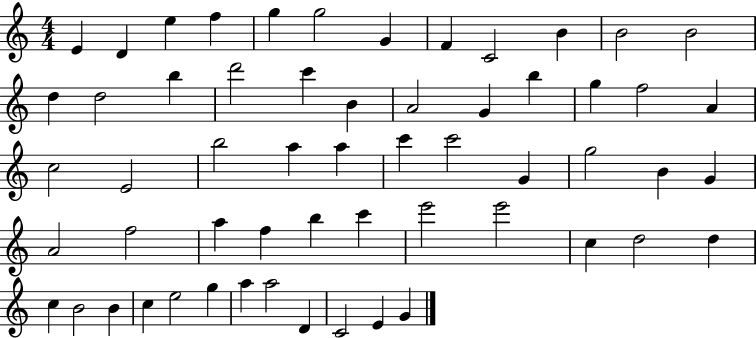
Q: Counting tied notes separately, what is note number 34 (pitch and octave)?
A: B4